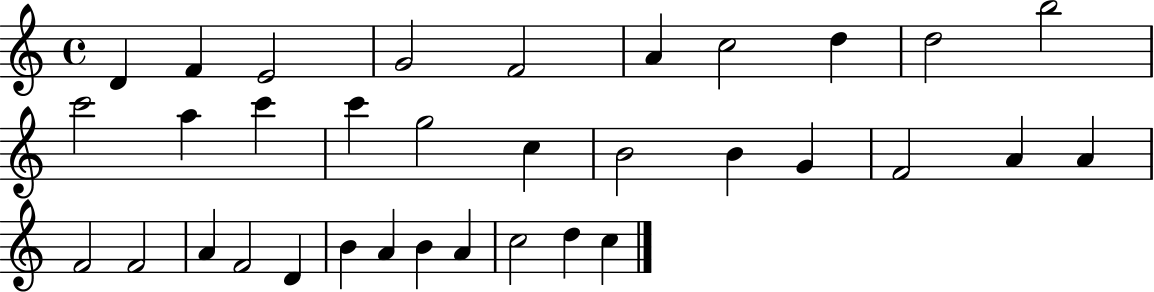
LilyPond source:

{
  \clef treble
  \time 4/4
  \defaultTimeSignature
  \key c \major
  d'4 f'4 e'2 | g'2 f'2 | a'4 c''2 d''4 | d''2 b''2 | \break c'''2 a''4 c'''4 | c'''4 g''2 c''4 | b'2 b'4 g'4 | f'2 a'4 a'4 | \break f'2 f'2 | a'4 f'2 d'4 | b'4 a'4 b'4 a'4 | c''2 d''4 c''4 | \break \bar "|."
}